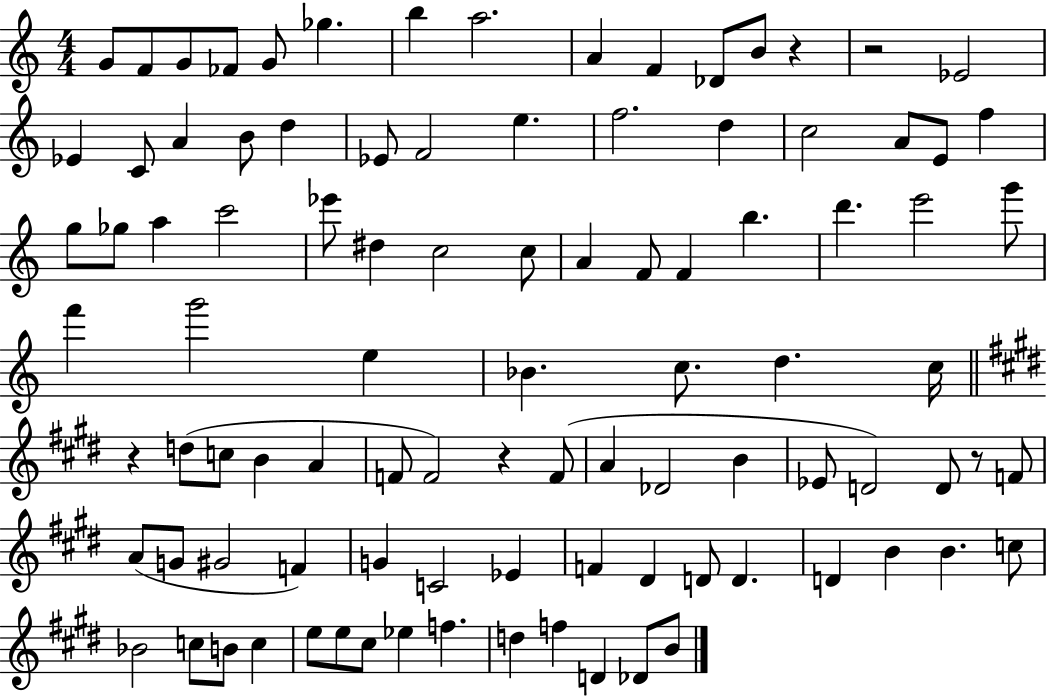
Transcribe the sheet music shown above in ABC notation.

X:1
T:
M:4/4
L:1/8
K:C
G F G _F G _g3 | b2 a6 | A2 F2 _D B z2 | z4 _E4 |
_E2 C A2 B d2 | _E F4 =e3 | f6 d2 | c4 A E f2 |
g _g a2 c'4 | _e' ^d2 c4 c | A2 F F2 b3 | d'3 e'4 g' |
f'2 g'4 e2 | _B3 c3/2 d3 c/2 ||
K:E
z2 (=d =c B2 A2 | =F =F4) z2 (=F | A2 _D4 B2 | _E =D4) =D z =F |
(A =G ^G4 =F2) | =G2 =C4 _E2 | =F2 D2 =D =D3 | =D2 B2 B3 =c |
_B4 =c =B =c2 | e e c _e2 =f3 | =d2 =f2 =D2 _D B |]